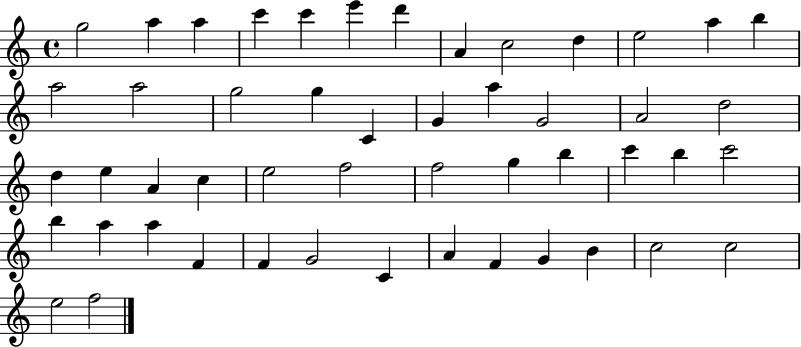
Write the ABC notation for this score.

X:1
T:
M:C
L:1/8
K:C
g4 a2 a2 | c'2 c'2 e'2 d'2 | A2 c4 d2 | e4 a2 b2 |
a4 a4 | g4 g2 C2 | G2 a2 G4 | A4 d4 |
d2 e2 A2 c2 | e4 f4 | f4 g2 b2 | c'2 b2 c'4 |
b2 a2 a2 F2 | F2 G4 C2 | A2 F2 G2 B2 | c4 c4 |
e4 f4 |]